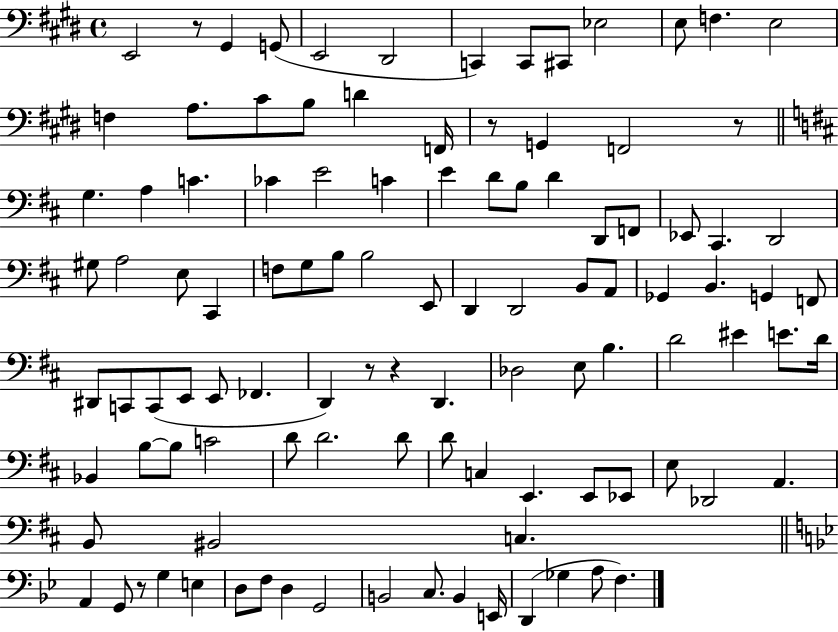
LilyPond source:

{
  \clef bass
  \time 4/4
  \defaultTimeSignature
  \key e \major
  e,2 r8 gis,4 g,8( | e,2 dis,2 | c,4) c,8 cis,8 ees2 | e8 f4. e2 | \break f4 a8. cis'8 b8 d'4 f,16 | r8 g,4 f,2 r8 | \bar "||" \break \key d \major g4. a4 c'4. | ces'4 e'2 c'4 | e'4 d'8 b8 d'4 d,8 f,8 | ees,8 cis,4. d,2 | \break gis8 a2 e8 cis,4 | f8 g8 b8 b2 e,8 | d,4 d,2 b,8 a,8 | ges,4 b,4. g,4 f,8 | \break dis,8 c,8 c,8( e,8 e,8 fes,4. | d,4) r8 r4 d,4. | des2 e8 b4. | d'2 eis'4 e'8. d'16 | \break bes,4 b8~ b8 c'2 | d'8 d'2. d'8 | d'8 c4 e,4. e,8 ees,8 | e8 des,2 a,4. | \break b,8 bis,2 c4. | \bar "||" \break \key g \minor a,4 g,8 r8 g4 e4 | d8 f8 d4 g,2 | b,2 c8. b,4 e,16 | d,4( ges4 a8 f4.) | \break \bar "|."
}